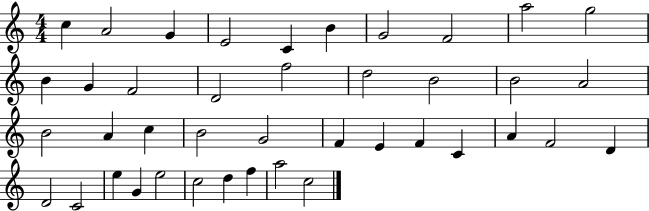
X:1
T:
M:4/4
L:1/8
K:C
c2 A4 G2 | E4 C2 B2 | G4 F4 | a4 g4 |
B2 G2 F4 | D4 f4 | d4 B4 | B4 A4 |
B4 A2 c2 | B4 G4 | F2 E2 F2 C2 | A2 F4 D2 |
D4 C4 | e2 G2 e4 | c4 d2 f2 | a4 c4 |]